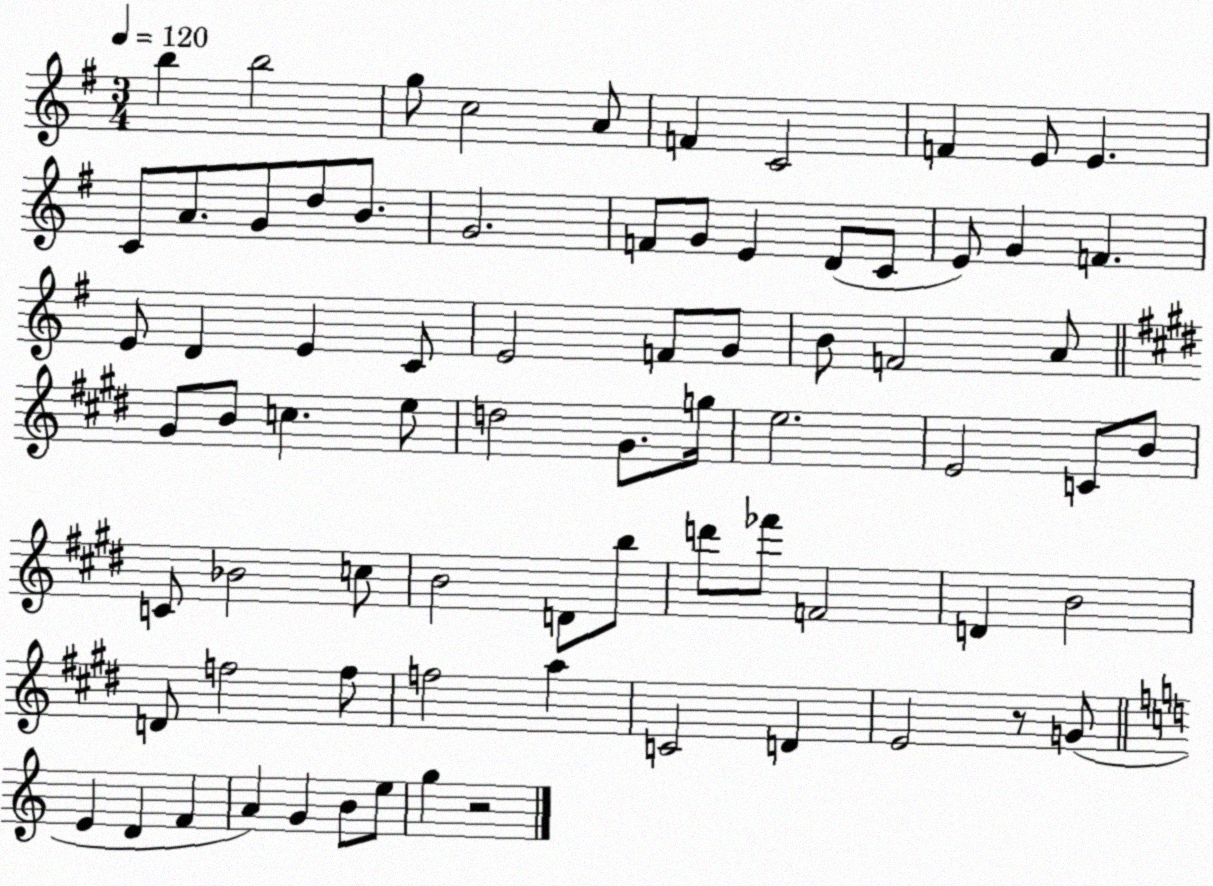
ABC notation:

X:1
T:
M:3/4
L:1/8
Q:1/4=120
K:G
b2 b4 | g c4 A | =F2 C4 | =F2 E E3 |
C A3/2 G d B3/2 | G6 | =F G E2 (D C | E) G2 =F3 |
E D2 E2 C | E4 =F G | B =F4 A ||
K:E
G B =c3 e | =d4 G3/2 =g/2 | e6 | E4 =C B |
=C _B4 =c | B4 =D b | =d' _f' =F4 | =D2 B4 |
=D =f4 =f | =f4 a2 | =C4 =D2 | E4 z (=G ||
K:Am
E2 D2 F2 | A2) G2 B e | g2 z4 |]